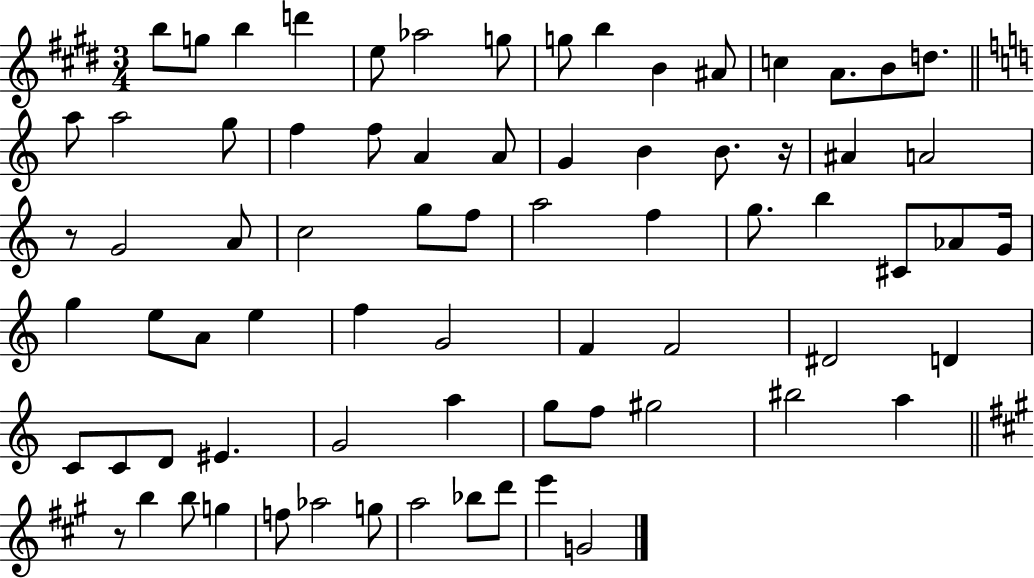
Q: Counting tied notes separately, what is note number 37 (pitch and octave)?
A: C#4